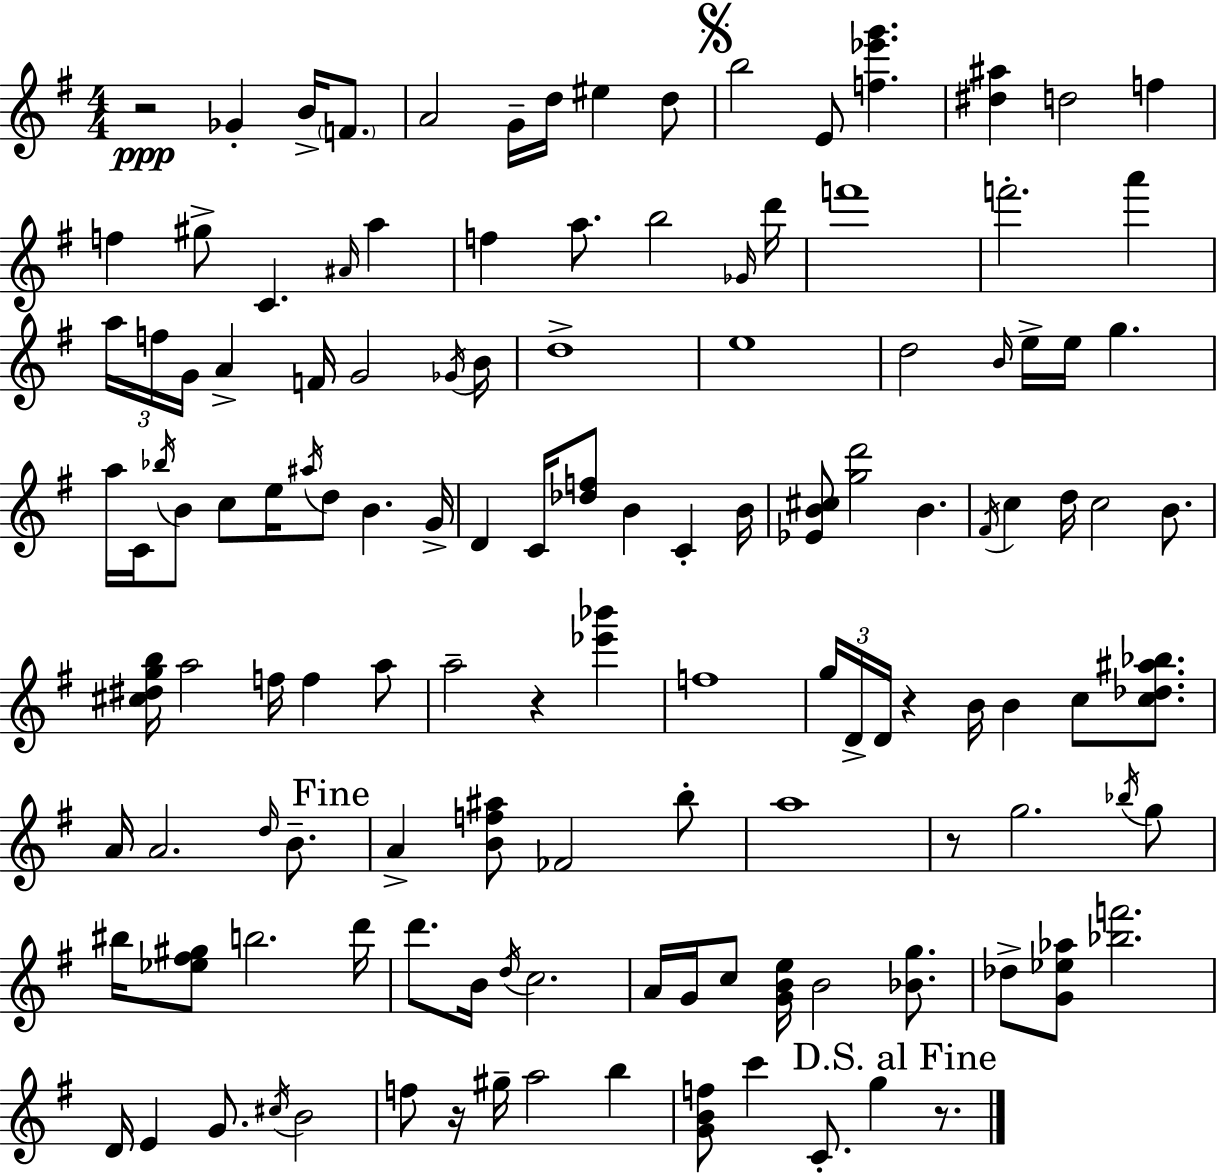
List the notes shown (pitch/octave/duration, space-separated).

R/h Gb4/q B4/s F4/e. A4/h G4/s D5/s E#5/q D5/e B5/h E4/e [F5,Eb6,G6]/q. [D#5,A#5]/q D5/h F5/q F5/q G#5/e C4/q. {A#4/s} A5/q F5/q A5/e. B5/h {Gb4/s} D6/s F6/w F6/h. A6/q 3(A5/s F5/s G4/s) A4/q F4/s G4/h {Gb4/s} B4/s D5/w E5/w D5/h {B4/s} E5/s E5/s G5/q. A5/s C4/s {Bb5/s} B4/e C5/e E5/s {A#5/s} D5/e B4/q. G4/s D4/q C4/s [Db5,F5]/e B4/q C4/q B4/s [Eb4,B4,C#5]/e [G5,D6]/h B4/q. {F#4/s} C5/q D5/s C5/h B4/e. [C#5,D#5,G5,B5]/s A5/h F5/s F5/q A5/e A5/h R/q [Eb6,Bb6]/q F5/w 3(G5/s D4/s D4/s) R/q B4/s B4/q C5/e [C5,Db5,A#5,Bb5]/e. A4/s A4/h. {D5/s} B4/e. A4/q [B4,F5,A#5]/e Fb4/h B5/e A5/w R/e G5/h. {Bb5/s} G5/e B#5/s [Eb5,F#5,G#5]/e B5/h. D6/s D6/e. B4/s {D5/s} C5/h. A4/s G4/s C5/e [G4,B4,E5]/s B4/h [Bb4,G5]/e. Db5/e [G4,Eb5,Ab5]/e [Bb5,F6]/h. D4/s E4/q G4/e. {C#5/s} B4/h F5/e R/s G#5/s A5/h B5/q [G4,B4,F5]/e C6/q C4/e. G5/q R/e.